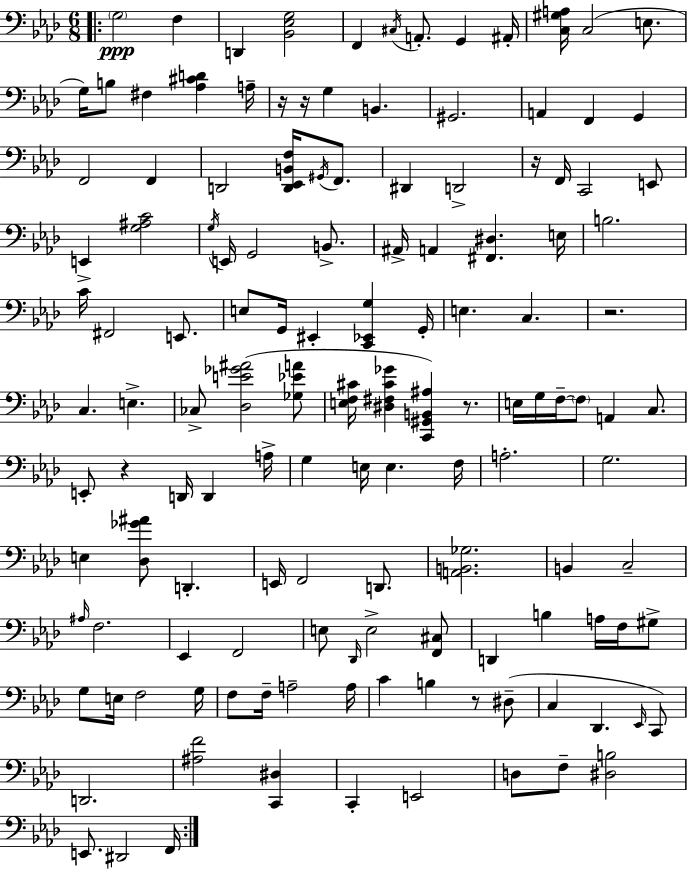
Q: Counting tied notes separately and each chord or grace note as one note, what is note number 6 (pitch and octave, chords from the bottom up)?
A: C#3